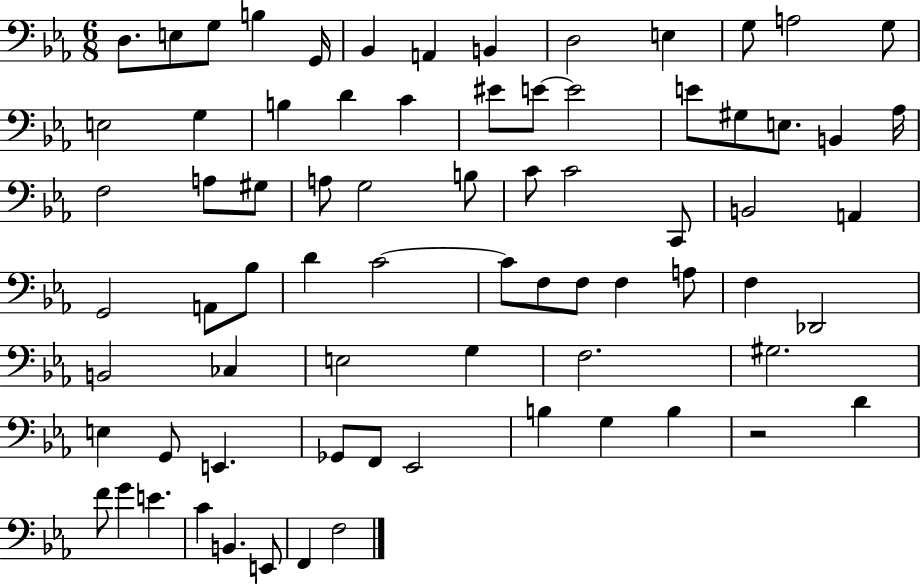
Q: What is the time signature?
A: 6/8